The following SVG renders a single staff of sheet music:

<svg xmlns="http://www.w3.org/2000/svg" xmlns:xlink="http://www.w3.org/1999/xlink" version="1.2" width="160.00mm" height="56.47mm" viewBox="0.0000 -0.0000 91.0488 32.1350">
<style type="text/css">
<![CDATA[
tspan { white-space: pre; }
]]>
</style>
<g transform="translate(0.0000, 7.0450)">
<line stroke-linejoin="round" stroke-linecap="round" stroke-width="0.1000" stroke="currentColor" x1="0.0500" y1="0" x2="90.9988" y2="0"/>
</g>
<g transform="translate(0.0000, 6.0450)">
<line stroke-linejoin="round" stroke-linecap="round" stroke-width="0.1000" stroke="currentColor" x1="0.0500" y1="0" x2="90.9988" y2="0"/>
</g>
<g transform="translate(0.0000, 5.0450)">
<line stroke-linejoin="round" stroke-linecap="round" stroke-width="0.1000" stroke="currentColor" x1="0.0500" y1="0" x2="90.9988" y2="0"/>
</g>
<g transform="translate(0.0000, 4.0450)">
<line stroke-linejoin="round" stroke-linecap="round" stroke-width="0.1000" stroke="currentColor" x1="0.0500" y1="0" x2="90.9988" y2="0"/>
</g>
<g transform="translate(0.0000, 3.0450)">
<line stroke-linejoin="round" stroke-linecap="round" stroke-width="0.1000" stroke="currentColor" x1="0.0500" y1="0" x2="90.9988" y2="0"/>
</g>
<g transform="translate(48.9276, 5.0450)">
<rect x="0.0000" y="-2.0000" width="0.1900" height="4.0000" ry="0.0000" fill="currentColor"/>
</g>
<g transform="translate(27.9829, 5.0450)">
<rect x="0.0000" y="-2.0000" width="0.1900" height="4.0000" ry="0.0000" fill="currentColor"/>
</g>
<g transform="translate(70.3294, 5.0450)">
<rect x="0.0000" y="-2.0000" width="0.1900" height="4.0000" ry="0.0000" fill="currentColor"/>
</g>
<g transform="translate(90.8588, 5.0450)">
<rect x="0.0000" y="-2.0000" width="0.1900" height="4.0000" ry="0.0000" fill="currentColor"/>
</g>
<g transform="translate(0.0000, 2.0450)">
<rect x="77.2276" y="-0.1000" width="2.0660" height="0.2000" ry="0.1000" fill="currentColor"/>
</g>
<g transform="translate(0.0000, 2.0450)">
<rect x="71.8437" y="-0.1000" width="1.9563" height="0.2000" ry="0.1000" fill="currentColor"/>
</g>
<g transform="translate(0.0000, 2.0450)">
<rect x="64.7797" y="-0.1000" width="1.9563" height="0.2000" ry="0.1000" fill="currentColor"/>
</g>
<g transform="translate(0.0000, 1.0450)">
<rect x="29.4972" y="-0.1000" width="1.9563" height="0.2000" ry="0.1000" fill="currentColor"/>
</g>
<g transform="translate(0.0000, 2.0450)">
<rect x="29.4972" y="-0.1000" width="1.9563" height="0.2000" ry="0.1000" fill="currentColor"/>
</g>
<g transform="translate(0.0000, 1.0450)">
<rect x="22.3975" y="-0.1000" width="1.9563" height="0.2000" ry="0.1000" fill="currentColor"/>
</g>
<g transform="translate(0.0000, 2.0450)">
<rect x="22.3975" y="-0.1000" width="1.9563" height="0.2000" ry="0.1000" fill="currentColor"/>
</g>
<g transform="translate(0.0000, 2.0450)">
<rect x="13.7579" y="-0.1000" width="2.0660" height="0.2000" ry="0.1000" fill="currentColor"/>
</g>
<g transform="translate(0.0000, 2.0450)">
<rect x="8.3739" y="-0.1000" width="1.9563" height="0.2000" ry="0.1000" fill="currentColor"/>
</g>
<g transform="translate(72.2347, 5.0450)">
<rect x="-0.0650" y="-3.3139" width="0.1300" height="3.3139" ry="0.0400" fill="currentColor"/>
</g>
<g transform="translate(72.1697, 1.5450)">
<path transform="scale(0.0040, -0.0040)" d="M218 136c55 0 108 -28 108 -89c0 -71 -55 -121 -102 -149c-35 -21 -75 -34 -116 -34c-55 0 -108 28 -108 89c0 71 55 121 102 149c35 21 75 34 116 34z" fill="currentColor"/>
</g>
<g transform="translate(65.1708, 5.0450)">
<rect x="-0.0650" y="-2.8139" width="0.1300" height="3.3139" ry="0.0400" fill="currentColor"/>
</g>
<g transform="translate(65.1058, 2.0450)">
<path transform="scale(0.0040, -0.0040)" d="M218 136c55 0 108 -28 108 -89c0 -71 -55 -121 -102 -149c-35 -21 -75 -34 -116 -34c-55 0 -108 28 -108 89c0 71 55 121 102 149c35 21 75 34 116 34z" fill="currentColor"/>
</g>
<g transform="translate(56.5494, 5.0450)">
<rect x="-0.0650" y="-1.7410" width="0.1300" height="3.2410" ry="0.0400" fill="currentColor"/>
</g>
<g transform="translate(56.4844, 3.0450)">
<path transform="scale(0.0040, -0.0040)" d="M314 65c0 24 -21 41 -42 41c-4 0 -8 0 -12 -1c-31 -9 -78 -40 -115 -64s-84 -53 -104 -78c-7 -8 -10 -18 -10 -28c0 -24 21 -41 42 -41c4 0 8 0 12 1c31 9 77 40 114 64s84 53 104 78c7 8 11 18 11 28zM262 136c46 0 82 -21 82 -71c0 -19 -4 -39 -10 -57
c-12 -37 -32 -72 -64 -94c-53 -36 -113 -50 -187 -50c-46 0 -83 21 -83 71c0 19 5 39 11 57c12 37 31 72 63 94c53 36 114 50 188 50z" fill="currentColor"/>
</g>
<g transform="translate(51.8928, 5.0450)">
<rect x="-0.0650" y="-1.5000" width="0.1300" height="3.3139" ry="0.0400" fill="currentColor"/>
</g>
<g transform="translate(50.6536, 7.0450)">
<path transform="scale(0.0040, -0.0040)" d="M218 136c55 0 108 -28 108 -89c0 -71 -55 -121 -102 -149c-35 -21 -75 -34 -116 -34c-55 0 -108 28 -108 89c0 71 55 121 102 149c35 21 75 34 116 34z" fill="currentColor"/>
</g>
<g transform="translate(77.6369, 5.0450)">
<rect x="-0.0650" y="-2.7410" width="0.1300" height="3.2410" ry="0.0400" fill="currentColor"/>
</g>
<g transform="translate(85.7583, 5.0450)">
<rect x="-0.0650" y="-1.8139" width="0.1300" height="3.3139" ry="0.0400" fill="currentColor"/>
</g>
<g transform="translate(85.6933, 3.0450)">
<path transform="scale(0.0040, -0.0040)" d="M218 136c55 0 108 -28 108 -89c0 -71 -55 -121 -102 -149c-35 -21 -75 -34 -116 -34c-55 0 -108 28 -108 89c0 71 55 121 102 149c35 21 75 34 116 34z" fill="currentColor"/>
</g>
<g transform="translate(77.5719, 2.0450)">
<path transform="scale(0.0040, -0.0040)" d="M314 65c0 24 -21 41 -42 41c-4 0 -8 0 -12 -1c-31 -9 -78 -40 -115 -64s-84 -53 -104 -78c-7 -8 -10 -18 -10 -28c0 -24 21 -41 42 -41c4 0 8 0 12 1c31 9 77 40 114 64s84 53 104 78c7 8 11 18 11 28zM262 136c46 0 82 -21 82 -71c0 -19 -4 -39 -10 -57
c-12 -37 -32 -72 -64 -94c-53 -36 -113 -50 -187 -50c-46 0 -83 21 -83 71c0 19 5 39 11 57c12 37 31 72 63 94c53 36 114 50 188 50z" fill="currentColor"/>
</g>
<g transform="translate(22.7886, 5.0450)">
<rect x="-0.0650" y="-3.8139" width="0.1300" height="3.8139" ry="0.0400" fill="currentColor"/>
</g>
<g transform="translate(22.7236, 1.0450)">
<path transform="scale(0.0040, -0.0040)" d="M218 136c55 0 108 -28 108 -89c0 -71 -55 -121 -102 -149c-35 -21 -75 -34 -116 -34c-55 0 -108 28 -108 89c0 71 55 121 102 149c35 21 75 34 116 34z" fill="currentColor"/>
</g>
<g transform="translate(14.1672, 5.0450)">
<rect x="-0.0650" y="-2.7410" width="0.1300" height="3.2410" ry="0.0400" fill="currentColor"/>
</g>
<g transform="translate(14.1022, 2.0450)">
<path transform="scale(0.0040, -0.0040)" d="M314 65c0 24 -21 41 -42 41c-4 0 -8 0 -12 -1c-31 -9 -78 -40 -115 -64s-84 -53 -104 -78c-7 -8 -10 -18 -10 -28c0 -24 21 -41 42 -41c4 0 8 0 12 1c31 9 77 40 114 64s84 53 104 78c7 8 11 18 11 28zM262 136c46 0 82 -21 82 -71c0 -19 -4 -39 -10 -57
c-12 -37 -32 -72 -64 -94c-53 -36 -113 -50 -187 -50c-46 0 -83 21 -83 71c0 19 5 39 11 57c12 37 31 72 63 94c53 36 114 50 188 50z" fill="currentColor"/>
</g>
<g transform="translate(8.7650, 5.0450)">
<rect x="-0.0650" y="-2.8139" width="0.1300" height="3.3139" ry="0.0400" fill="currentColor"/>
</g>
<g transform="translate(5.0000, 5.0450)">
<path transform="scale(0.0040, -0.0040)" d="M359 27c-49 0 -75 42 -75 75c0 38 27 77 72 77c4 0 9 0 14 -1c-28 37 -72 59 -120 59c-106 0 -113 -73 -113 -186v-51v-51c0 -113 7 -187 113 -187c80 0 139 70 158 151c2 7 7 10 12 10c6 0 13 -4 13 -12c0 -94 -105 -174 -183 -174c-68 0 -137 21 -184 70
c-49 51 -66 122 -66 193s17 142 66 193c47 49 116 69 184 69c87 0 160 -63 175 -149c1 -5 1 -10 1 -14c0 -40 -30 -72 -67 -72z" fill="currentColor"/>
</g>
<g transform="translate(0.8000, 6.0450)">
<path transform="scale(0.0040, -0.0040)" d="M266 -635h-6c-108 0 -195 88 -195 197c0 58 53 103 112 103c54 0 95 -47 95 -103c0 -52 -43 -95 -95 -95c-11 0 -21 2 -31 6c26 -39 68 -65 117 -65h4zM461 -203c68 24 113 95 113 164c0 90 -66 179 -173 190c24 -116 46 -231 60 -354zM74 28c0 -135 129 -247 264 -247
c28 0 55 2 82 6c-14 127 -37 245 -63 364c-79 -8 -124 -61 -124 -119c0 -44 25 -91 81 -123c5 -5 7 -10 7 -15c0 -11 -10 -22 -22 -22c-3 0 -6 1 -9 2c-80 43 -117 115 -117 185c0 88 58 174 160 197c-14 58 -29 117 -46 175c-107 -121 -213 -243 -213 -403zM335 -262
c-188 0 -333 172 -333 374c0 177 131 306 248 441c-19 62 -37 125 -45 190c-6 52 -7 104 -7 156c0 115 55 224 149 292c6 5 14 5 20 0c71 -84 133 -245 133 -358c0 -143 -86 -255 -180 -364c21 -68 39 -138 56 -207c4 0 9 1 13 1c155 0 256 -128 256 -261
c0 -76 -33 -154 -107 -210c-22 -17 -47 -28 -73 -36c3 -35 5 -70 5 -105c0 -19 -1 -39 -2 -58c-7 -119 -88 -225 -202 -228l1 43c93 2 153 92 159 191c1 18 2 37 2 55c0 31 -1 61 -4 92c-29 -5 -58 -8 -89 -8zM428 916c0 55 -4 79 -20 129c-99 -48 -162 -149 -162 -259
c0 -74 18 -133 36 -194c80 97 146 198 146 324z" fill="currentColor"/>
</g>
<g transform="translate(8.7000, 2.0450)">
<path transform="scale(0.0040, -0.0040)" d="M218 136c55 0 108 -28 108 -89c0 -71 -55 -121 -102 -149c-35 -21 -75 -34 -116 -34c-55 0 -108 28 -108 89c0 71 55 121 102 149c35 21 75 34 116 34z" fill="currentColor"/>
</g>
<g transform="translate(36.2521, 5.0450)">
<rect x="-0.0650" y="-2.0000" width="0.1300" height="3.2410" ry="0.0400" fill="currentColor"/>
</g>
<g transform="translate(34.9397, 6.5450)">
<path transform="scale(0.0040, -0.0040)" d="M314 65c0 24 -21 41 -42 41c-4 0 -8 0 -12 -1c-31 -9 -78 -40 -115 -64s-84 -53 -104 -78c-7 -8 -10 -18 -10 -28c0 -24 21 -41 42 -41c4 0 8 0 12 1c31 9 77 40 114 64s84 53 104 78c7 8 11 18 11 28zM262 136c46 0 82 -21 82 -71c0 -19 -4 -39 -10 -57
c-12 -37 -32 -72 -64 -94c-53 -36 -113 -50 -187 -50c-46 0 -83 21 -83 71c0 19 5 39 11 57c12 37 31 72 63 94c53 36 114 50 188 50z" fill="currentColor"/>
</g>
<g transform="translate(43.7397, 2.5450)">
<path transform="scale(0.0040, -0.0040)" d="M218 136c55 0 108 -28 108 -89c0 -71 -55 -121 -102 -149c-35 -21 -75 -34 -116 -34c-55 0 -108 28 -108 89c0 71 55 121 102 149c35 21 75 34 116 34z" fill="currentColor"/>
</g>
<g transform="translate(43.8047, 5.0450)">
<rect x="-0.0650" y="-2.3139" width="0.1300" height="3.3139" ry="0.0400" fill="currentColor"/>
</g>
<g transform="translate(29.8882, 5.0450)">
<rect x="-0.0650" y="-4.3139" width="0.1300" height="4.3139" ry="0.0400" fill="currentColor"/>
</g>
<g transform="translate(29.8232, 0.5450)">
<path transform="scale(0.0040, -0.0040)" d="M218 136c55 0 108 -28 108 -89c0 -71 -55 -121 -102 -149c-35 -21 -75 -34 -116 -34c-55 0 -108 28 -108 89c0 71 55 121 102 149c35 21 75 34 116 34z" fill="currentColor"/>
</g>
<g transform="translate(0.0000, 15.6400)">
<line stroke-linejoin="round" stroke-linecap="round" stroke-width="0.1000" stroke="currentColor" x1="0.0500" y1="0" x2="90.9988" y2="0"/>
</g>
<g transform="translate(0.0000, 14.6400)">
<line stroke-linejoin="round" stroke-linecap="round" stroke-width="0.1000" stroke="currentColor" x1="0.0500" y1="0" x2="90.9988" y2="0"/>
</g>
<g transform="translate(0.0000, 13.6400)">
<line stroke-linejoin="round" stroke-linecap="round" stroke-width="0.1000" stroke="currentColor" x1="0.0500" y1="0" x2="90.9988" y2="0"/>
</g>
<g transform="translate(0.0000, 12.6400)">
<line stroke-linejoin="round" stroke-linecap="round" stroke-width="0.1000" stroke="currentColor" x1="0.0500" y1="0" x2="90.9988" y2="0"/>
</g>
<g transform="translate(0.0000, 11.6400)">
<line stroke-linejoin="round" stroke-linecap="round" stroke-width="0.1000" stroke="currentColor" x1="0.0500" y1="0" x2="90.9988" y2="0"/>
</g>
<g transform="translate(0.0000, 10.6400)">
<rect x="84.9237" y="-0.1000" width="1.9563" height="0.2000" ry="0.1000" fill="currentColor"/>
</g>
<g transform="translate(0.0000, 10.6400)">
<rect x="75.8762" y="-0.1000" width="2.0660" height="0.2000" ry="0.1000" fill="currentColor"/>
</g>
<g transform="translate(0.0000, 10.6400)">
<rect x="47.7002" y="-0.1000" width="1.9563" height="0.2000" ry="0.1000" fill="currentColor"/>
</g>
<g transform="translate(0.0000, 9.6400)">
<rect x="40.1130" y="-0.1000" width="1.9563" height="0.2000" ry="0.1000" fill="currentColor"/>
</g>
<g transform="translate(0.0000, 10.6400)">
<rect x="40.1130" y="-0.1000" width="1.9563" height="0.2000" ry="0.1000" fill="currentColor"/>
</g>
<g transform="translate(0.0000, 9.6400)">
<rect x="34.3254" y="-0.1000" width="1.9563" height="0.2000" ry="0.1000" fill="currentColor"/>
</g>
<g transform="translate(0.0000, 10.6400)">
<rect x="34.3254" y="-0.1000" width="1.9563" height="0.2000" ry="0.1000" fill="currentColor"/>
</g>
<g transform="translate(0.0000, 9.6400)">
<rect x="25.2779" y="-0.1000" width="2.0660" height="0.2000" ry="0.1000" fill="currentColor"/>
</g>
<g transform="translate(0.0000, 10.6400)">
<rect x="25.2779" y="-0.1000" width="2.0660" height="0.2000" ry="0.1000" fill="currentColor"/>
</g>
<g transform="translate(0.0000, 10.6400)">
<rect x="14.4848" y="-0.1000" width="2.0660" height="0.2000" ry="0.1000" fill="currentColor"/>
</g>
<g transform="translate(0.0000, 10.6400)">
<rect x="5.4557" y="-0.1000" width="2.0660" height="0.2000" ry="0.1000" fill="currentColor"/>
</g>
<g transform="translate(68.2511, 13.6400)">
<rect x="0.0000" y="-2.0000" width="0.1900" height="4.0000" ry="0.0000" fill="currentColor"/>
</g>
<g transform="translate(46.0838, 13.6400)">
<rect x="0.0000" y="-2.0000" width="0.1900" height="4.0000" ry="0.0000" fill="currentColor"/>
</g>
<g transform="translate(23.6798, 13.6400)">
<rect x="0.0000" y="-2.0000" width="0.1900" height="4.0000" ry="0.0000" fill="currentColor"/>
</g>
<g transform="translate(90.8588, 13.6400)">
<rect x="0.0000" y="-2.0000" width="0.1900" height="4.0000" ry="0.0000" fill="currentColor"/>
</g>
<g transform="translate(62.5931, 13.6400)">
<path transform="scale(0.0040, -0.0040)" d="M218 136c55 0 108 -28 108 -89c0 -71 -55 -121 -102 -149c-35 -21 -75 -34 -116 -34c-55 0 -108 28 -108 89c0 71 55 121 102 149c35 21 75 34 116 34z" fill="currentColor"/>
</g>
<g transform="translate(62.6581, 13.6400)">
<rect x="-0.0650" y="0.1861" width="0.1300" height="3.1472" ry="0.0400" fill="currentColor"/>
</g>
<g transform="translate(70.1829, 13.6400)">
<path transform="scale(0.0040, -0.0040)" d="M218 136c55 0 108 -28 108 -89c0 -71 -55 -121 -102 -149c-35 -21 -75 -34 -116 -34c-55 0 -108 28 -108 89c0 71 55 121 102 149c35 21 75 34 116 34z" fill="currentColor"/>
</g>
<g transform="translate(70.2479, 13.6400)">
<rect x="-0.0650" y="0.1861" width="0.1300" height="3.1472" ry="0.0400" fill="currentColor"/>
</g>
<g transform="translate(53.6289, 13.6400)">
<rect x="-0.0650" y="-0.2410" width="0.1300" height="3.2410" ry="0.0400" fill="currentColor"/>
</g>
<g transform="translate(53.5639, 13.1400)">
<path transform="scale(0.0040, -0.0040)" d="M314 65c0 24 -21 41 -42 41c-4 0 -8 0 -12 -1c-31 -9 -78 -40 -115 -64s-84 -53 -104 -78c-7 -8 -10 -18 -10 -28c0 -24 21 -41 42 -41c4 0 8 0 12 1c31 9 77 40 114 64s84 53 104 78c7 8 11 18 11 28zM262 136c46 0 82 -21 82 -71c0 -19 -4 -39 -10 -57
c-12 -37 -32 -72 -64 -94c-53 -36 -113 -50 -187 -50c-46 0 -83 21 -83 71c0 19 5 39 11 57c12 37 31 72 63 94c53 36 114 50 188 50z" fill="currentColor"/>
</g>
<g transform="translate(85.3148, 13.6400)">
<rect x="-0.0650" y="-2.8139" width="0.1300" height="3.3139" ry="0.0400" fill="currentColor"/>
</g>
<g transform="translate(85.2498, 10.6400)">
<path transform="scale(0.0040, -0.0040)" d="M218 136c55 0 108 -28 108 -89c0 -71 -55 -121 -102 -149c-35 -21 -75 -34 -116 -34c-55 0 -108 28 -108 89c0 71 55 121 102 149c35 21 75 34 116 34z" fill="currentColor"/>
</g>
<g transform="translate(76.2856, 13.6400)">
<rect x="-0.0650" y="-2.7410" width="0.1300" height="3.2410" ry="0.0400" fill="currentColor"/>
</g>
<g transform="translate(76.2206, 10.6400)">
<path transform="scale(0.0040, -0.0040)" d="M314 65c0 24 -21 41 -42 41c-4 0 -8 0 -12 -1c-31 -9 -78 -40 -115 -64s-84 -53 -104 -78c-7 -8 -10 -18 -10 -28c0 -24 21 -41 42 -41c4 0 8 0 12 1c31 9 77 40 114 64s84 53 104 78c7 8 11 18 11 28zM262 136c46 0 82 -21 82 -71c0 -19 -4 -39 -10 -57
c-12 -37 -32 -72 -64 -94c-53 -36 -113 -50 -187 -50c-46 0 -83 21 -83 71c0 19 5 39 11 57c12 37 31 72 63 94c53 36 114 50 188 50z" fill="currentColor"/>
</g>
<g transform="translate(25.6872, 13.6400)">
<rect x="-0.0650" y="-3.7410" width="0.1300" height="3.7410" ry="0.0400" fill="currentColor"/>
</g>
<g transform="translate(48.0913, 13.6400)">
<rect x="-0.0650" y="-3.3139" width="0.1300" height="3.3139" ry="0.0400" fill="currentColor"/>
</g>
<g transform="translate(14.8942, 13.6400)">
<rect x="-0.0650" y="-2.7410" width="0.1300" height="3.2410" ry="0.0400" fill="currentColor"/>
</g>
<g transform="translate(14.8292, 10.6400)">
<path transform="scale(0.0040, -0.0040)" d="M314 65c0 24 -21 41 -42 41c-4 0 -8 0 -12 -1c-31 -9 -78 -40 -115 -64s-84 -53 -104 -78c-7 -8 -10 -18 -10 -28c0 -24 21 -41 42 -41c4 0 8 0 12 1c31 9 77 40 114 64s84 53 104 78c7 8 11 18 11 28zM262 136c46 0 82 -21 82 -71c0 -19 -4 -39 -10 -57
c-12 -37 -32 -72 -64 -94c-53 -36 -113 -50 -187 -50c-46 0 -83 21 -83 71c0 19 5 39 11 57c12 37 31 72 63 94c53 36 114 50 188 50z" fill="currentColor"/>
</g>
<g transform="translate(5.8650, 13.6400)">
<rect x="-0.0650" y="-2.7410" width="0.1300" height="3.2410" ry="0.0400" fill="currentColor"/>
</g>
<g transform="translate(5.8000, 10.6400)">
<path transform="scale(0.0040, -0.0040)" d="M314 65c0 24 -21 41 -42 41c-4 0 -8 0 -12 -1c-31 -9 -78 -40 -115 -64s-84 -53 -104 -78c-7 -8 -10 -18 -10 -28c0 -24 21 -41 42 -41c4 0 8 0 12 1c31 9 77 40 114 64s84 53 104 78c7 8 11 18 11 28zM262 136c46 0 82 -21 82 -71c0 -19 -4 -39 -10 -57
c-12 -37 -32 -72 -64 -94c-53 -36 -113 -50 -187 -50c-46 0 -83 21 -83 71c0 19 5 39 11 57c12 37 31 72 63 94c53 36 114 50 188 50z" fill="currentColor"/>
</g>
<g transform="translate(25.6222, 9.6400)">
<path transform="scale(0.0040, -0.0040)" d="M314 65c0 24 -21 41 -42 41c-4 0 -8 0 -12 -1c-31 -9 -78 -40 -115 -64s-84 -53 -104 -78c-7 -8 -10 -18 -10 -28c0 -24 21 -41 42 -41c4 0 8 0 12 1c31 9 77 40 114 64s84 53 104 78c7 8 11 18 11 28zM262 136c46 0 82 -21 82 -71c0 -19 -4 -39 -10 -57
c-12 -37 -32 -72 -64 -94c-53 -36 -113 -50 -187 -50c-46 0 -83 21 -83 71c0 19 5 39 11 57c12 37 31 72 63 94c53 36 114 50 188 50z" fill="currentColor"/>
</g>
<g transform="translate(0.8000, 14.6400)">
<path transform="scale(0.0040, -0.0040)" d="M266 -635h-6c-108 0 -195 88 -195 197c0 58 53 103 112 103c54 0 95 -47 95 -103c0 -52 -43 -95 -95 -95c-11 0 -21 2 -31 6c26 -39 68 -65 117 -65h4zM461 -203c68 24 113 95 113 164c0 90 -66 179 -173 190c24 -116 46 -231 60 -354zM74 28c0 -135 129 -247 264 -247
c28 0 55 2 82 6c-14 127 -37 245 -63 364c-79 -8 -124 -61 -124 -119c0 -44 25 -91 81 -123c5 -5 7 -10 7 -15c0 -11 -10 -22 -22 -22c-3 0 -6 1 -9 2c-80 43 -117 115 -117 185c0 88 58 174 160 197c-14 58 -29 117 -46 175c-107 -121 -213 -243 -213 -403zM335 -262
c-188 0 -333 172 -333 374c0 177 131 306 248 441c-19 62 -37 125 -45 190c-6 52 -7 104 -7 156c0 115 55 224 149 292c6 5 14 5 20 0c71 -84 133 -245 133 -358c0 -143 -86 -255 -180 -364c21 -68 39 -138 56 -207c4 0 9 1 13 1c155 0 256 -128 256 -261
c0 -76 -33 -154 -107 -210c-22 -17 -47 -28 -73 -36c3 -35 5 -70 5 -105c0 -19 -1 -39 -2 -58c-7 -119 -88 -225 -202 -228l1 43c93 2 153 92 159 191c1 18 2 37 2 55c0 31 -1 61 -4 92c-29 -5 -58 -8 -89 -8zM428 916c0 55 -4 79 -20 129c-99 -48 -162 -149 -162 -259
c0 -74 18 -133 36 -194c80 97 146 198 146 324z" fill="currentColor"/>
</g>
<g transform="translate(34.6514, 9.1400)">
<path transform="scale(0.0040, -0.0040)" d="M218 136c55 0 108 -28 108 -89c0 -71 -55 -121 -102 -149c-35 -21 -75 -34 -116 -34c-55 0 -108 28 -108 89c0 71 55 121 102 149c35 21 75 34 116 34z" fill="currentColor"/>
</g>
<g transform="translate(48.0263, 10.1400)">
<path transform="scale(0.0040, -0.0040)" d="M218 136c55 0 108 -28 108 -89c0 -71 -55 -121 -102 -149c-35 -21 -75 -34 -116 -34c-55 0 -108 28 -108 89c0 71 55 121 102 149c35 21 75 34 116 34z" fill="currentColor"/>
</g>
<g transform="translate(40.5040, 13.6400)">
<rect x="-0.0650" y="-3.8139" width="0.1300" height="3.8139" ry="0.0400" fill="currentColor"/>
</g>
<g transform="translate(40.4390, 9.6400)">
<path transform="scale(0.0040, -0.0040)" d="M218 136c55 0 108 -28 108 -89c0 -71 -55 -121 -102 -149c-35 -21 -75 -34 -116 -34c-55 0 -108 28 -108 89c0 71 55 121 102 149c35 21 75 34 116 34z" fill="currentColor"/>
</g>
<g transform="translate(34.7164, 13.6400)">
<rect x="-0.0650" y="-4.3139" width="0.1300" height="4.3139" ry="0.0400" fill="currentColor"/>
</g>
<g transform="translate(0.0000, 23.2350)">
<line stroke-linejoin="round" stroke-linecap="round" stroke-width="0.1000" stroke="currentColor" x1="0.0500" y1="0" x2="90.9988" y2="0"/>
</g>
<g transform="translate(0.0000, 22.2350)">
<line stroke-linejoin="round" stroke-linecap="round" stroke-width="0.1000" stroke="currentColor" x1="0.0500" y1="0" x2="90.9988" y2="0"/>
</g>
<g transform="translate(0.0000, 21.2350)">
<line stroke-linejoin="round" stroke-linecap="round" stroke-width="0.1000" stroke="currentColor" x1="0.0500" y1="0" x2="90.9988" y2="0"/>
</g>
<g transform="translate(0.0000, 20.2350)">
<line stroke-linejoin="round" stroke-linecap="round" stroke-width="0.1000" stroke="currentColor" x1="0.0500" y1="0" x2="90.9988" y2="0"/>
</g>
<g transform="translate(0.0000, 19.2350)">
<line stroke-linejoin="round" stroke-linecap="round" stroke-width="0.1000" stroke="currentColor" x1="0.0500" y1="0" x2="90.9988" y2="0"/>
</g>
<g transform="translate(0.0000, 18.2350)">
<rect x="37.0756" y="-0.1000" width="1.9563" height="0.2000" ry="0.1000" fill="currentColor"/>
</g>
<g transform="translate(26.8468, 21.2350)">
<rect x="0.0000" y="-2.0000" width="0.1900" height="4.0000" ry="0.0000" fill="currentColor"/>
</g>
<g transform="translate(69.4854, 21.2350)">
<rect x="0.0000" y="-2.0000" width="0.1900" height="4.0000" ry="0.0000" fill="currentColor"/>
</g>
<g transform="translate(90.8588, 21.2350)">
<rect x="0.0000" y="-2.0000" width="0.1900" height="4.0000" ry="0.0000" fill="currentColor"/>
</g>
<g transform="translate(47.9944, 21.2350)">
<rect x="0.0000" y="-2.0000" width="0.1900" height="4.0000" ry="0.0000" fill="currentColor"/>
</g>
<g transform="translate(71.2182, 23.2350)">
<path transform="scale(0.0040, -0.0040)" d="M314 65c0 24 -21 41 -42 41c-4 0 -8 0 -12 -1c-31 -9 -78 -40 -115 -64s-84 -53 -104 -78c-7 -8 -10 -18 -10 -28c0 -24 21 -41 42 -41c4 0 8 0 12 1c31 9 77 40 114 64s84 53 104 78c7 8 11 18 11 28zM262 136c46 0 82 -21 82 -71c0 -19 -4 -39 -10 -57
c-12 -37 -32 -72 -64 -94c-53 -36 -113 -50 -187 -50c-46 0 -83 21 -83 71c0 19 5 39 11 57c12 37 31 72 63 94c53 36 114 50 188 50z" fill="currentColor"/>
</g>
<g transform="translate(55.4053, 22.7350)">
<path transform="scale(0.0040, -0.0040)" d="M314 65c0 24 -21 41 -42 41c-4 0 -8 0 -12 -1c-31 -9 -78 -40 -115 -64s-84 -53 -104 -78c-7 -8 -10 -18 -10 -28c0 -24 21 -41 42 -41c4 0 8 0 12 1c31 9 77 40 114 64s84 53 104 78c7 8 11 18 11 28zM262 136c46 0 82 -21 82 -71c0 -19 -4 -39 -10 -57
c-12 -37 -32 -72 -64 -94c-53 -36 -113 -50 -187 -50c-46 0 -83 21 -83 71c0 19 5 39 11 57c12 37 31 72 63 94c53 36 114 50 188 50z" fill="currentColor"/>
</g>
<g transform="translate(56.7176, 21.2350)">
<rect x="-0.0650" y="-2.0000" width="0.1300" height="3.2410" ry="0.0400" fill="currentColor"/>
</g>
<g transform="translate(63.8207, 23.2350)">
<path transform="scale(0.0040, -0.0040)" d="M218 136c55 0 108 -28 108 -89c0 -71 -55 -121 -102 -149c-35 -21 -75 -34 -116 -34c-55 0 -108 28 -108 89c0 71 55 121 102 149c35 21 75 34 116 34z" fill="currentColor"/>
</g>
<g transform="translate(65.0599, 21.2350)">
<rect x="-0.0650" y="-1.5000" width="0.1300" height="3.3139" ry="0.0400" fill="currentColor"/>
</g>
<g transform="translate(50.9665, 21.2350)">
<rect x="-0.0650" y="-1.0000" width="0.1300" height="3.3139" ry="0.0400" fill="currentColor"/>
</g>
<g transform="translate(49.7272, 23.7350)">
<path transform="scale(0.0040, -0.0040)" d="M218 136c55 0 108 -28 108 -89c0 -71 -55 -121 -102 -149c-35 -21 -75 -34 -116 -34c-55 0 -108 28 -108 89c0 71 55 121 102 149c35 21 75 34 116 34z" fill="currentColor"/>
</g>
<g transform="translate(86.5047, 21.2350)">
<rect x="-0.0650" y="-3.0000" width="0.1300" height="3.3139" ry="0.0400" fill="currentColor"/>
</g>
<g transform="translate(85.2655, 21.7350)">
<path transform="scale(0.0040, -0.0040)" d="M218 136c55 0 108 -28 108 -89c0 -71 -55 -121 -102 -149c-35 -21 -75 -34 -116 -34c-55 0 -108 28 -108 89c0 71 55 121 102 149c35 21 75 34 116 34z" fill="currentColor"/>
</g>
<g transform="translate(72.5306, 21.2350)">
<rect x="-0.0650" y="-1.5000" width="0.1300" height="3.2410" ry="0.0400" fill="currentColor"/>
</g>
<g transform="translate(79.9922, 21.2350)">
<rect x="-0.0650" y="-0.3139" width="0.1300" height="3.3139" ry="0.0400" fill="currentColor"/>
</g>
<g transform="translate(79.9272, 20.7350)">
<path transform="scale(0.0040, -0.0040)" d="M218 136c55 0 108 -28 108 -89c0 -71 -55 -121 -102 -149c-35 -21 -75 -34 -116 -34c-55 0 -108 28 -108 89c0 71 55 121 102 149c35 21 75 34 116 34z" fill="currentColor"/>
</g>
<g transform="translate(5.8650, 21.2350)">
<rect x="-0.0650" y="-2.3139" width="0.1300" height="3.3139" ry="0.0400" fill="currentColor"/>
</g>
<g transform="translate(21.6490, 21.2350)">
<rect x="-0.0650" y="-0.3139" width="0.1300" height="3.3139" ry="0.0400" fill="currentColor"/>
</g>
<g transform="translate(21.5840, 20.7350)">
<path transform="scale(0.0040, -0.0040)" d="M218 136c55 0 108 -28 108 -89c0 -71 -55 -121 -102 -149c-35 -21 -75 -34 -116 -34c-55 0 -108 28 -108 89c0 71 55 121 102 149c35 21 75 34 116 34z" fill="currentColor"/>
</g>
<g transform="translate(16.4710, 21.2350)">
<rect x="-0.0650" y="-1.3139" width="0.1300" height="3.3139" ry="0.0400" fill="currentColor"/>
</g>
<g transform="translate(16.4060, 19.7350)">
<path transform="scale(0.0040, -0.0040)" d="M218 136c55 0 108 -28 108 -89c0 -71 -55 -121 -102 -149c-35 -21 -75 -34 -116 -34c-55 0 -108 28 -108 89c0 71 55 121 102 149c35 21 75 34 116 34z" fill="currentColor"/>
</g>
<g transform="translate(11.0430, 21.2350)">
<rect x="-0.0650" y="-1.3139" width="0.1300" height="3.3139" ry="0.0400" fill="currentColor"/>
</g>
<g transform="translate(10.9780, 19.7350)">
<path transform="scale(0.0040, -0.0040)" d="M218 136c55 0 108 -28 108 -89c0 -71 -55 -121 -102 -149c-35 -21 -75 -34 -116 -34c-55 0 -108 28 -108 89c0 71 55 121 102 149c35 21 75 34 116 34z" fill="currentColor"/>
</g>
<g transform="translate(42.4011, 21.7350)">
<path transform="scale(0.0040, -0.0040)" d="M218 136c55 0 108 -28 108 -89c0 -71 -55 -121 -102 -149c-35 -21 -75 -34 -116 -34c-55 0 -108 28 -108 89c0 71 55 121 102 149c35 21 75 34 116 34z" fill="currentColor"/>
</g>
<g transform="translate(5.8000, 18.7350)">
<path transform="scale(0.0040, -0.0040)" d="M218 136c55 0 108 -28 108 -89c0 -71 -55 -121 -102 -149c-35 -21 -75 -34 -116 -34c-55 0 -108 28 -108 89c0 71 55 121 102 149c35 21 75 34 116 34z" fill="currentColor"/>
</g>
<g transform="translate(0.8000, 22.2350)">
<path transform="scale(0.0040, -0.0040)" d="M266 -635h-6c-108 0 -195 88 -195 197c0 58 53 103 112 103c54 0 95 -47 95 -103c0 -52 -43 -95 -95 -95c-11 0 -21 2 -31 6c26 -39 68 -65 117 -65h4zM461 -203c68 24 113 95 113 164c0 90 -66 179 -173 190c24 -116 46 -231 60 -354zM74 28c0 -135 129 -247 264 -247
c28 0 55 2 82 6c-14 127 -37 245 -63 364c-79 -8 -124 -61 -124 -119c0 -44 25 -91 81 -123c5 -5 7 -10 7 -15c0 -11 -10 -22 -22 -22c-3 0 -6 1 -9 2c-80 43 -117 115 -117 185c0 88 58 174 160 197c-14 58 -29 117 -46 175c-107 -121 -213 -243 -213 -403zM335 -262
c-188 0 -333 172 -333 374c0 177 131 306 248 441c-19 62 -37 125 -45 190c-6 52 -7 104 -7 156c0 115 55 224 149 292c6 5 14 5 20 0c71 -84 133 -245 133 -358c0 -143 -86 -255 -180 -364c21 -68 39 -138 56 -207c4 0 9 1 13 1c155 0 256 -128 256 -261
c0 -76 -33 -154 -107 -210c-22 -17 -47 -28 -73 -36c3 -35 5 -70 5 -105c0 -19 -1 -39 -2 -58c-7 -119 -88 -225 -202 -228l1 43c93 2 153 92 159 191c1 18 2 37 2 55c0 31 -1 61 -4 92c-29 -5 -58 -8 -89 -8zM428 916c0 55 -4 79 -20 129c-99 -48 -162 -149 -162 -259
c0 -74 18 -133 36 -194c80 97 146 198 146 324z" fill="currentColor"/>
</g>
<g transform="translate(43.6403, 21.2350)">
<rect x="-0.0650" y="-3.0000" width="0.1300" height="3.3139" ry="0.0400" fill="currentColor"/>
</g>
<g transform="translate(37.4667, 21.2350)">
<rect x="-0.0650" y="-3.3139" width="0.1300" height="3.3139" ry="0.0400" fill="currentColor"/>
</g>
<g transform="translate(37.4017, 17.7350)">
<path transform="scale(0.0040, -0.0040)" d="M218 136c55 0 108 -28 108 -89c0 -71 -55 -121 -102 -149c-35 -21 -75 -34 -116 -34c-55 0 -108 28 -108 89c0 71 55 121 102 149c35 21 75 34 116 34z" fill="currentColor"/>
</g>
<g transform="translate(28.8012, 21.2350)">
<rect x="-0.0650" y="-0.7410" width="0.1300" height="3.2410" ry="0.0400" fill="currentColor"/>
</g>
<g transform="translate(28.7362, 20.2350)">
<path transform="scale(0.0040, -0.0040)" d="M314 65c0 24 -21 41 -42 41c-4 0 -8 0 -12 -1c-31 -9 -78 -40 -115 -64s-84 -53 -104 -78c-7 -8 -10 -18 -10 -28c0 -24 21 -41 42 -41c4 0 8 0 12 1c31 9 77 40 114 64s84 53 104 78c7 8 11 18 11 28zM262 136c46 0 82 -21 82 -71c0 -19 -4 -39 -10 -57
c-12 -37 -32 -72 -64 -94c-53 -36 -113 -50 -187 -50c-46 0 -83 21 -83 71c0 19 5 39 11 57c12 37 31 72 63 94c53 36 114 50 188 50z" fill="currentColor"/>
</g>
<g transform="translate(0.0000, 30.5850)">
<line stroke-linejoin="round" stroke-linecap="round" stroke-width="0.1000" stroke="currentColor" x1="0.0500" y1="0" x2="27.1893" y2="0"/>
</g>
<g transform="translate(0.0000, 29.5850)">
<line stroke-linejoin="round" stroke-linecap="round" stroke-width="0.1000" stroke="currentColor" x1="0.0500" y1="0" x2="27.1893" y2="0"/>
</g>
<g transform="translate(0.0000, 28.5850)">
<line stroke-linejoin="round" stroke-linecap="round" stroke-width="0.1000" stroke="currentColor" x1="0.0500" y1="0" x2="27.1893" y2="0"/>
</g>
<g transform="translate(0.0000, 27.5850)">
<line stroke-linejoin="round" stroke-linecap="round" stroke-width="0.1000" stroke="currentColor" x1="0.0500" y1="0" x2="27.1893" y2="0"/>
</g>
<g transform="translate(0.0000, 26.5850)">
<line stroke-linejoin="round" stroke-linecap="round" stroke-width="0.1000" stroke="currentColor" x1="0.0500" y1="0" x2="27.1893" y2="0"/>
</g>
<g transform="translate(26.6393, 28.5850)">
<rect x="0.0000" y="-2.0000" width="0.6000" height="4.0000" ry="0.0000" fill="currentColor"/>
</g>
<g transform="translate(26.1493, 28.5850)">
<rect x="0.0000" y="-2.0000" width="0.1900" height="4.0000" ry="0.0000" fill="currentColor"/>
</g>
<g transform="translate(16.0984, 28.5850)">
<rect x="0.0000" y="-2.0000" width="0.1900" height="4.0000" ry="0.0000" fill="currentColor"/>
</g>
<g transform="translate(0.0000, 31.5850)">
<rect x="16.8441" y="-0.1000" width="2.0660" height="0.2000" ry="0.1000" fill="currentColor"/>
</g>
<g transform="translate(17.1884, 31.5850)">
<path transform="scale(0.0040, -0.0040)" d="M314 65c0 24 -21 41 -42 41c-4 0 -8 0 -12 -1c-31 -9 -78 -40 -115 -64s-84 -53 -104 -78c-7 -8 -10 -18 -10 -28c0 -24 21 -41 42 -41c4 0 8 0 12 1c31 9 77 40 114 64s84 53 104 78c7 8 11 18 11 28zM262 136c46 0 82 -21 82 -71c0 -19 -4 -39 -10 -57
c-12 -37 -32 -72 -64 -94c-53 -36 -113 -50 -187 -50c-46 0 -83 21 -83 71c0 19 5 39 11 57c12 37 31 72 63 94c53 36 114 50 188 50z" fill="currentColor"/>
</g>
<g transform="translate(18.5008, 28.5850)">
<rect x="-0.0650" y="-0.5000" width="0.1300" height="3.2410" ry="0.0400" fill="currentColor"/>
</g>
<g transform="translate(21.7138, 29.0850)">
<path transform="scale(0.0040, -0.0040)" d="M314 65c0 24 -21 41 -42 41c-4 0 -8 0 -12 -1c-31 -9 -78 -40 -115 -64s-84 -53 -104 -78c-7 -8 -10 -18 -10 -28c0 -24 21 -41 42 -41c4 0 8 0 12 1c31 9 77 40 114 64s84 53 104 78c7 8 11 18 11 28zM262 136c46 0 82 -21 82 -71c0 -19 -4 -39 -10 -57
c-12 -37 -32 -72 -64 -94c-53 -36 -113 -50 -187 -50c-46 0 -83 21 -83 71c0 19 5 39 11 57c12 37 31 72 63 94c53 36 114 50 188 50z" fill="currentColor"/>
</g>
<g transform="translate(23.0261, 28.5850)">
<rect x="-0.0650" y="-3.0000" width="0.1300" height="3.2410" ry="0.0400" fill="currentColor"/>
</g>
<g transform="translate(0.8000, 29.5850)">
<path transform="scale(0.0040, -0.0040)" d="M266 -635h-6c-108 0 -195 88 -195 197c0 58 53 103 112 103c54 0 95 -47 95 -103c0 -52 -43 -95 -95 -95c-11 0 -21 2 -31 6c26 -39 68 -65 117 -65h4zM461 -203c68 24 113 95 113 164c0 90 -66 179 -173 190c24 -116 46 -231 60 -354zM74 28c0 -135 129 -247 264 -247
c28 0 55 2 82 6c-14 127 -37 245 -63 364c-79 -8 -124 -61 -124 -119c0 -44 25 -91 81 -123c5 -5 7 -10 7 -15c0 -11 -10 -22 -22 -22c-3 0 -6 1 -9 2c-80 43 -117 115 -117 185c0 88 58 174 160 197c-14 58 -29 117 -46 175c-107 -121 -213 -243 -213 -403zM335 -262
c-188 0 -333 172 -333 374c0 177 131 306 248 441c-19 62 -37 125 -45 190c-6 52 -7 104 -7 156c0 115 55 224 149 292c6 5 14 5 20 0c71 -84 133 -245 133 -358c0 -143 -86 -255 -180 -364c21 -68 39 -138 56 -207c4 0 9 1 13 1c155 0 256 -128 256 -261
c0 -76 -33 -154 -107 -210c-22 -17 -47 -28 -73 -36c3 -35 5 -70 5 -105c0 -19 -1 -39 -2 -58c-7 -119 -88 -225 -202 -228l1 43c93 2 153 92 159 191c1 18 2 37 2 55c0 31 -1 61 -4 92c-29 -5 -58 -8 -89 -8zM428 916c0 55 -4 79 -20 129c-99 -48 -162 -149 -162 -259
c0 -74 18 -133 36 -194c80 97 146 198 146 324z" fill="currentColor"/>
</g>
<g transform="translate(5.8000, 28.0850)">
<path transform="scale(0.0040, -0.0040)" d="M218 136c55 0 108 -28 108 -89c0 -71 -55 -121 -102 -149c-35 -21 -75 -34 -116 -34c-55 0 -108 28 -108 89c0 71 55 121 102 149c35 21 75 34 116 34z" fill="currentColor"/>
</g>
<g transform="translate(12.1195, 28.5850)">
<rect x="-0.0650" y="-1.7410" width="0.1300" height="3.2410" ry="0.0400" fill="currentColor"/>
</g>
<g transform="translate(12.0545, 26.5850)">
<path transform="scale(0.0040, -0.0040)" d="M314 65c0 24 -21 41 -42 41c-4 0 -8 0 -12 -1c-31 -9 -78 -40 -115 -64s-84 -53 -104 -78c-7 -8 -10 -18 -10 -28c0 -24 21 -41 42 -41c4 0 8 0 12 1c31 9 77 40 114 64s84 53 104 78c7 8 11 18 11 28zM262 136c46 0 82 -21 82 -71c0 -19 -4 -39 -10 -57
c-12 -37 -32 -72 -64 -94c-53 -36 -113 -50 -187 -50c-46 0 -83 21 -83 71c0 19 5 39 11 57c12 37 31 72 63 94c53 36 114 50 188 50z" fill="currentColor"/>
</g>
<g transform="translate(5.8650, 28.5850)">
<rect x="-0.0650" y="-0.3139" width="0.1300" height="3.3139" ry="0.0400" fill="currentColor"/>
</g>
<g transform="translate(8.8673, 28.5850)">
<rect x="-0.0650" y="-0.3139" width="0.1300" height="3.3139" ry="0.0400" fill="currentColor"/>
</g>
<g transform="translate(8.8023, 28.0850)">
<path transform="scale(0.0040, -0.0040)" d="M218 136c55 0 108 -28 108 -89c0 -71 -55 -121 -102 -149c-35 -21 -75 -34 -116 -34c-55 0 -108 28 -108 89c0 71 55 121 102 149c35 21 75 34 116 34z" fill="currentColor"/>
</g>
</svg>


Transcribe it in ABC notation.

X:1
T:
M:C
L:1/8
K:C
a2 a4 c'2 | d'2 F4 g2 | E2 f4 a2 | b2 a4 f2 |
a4 a4 | c'4 d'2 c'2 | b2 c4 B2 | B2 a4 a2 |
g2 e2 e2 c2 | d4 b2 A2 | D2 F4 E2 | E4 c2 A2 |
c2 c2 f4 | C4 A4 |]